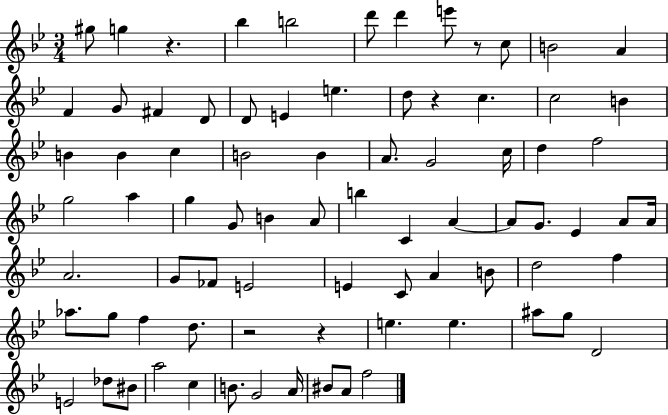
G#5/e G5/q R/q. Bb5/q B5/h D6/e D6/q E6/e R/e C5/e B4/h A4/q F4/q G4/e F#4/q D4/e D4/e E4/q E5/q. D5/e R/q C5/q. C5/h B4/q B4/q B4/q C5/q B4/h B4/q A4/e. G4/h C5/s D5/q F5/h G5/h A5/q G5/q G4/e B4/q A4/e B5/q C4/q A4/q A4/e G4/e. Eb4/q A4/e A4/s A4/h. G4/e Fb4/e E4/h E4/q C4/e A4/q B4/e D5/h F5/q Ab5/e. G5/e F5/q D5/e. R/h R/q E5/q. E5/q. A#5/e G5/e D4/h E4/h Db5/e B#4/e A5/h C5/q B4/e. G4/h A4/s B#4/e A4/e F5/h